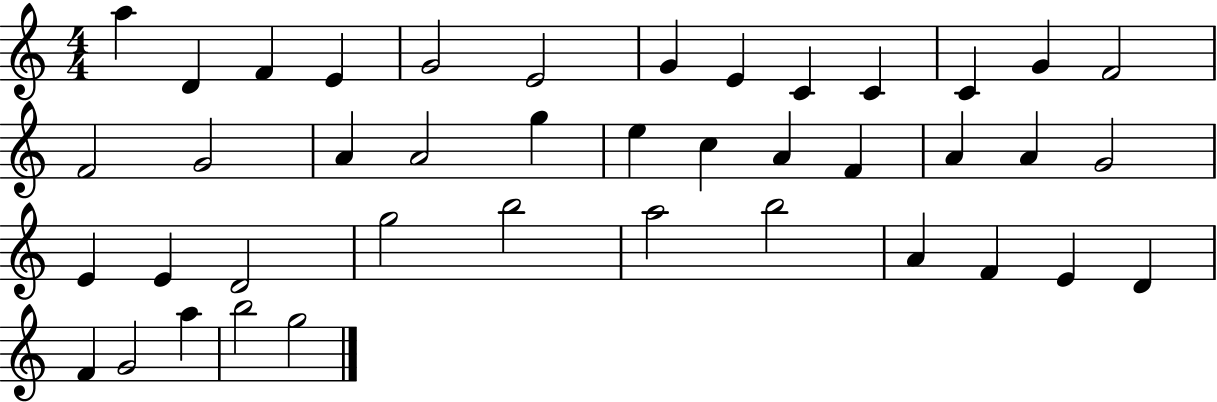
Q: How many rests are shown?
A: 0